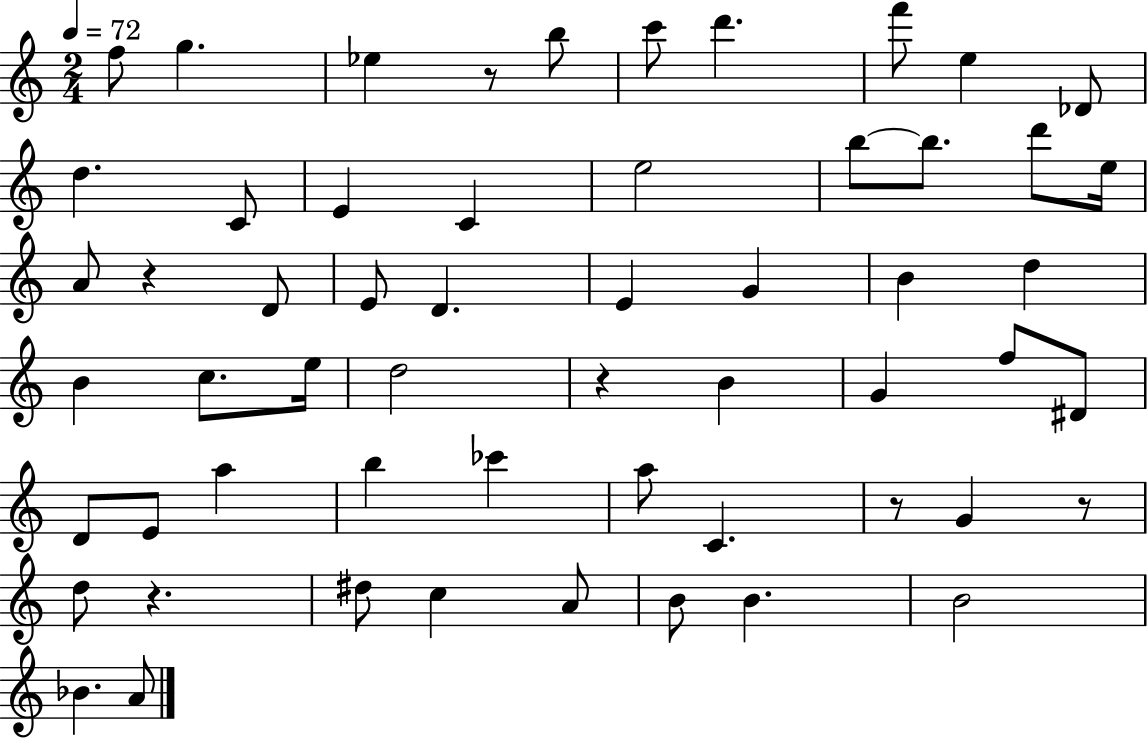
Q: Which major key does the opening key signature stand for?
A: C major